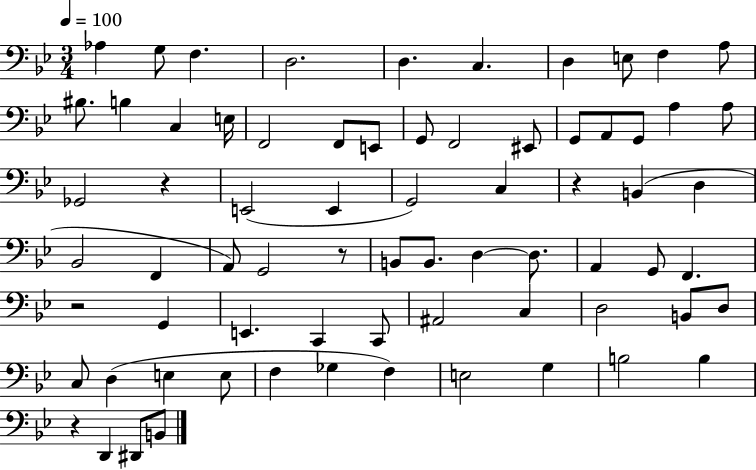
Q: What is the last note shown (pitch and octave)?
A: B2